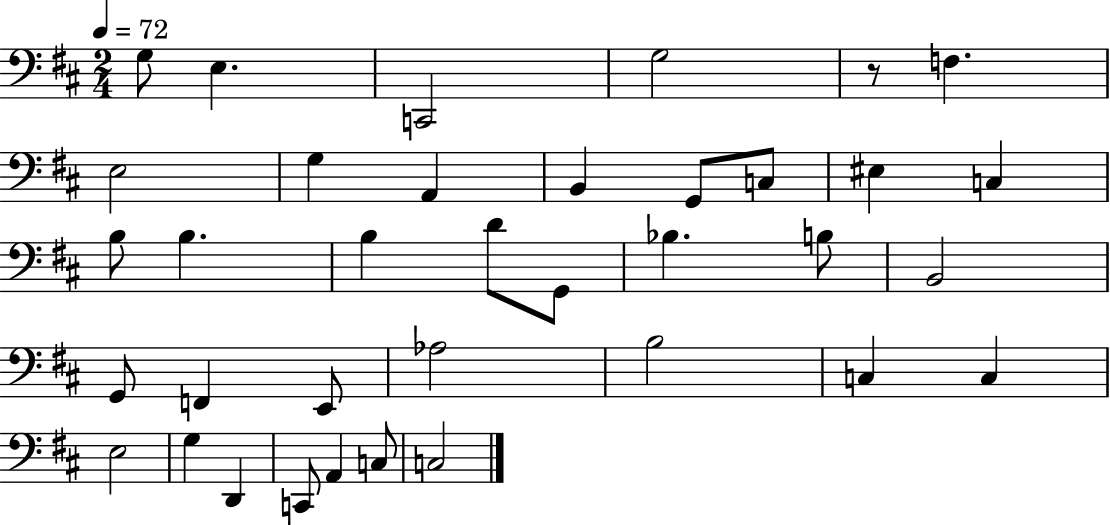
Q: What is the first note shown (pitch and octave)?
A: G3